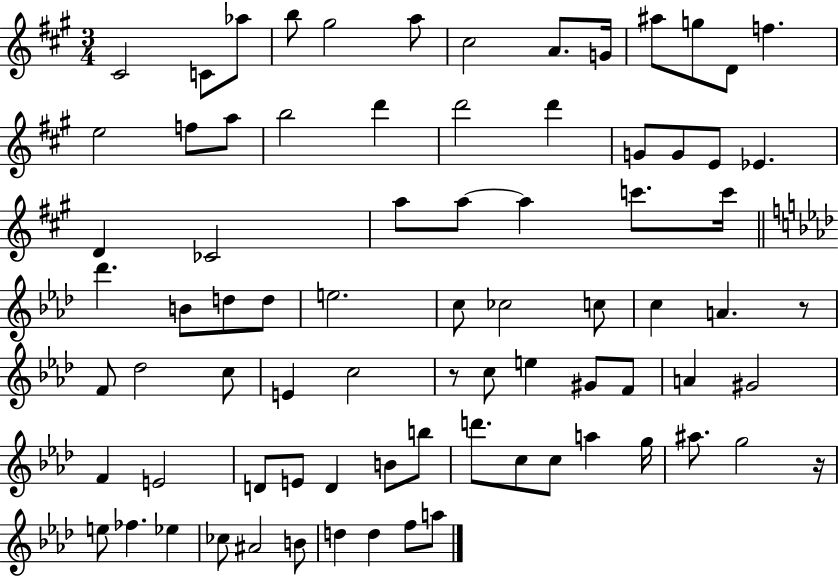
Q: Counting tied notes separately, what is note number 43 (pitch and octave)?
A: Db5